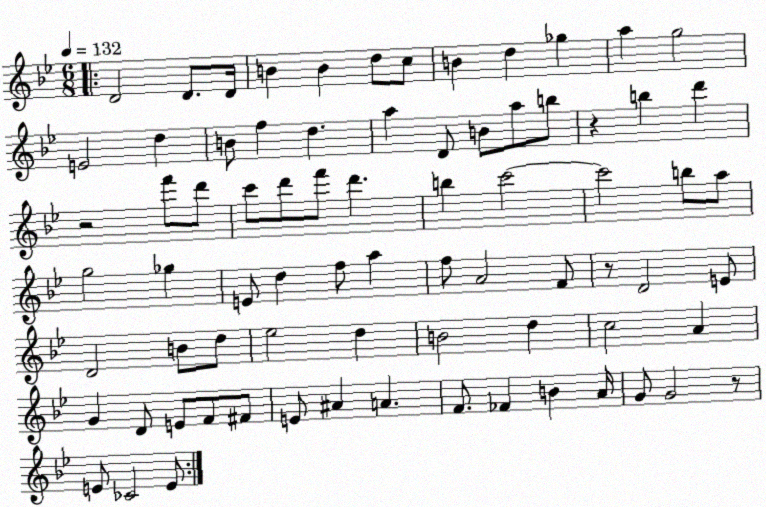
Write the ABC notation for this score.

X:1
T:
M:6/8
L:1/8
Q:1/4=132
K:Bb
|: D4 D3/2 D/2 | =B2 =B2 d c | =B2 d2 _g2 | a2 g4 |
=E4 d2 | =B f2 d3 | a2 D =B a =b | z2 =b2 d'2 |
z4 f' d' | c' d' f' d'3 | =b2 c'4- | c'4 =b a |
g4 _g2 | =E d2 f a2 | f A4 F | z D4 =E |
D4 =B d | e4 d2 | =B4 d2 | c4 A2 |
G2 D =E F ^F | =E ^A2 =A3 | F3/2 _F2 =B2 A/2 | G G4 z |
=E _C4 =E :|